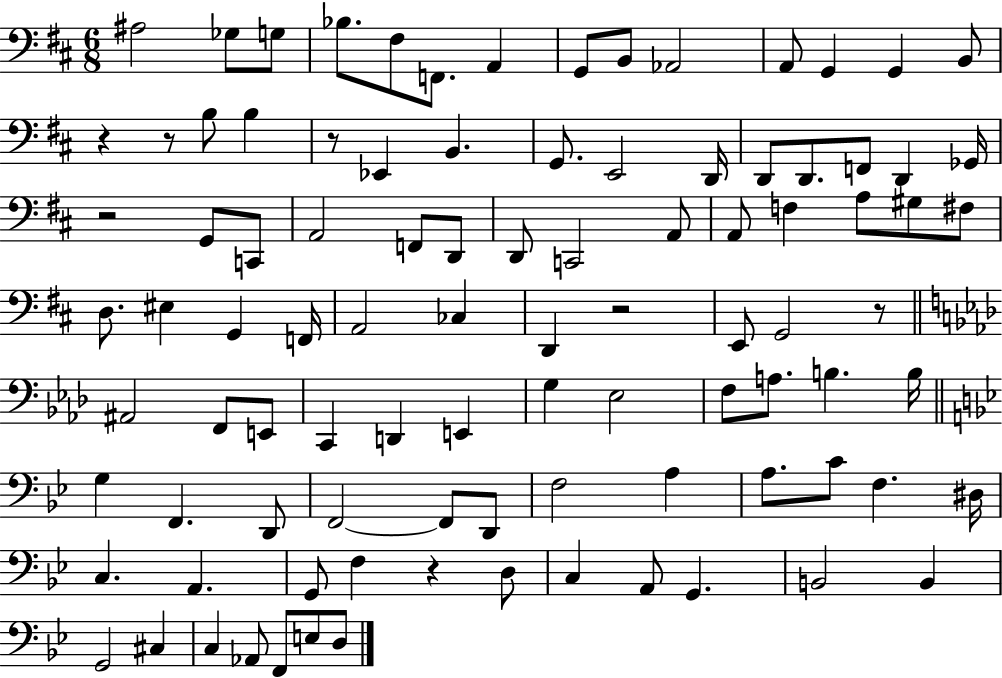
X:1
T:
M:6/8
L:1/8
K:D clef=bass
^A,4 _G, =G, | _B,3/2 F, =F,,3/2 A,,2 | G,, B,, _A,,4 | A,, G,,2 G,,2 B,, |
z2 z B, B,2 | z _E,,2 B,,3 | G,,3/2 E,,4 D,,/2 | D,, D,,3/2 =F,, D,,2 _G,,/2 |
z4 G,, =C,, | A,,4 =F,, D,, | D,, =C,,4 A,, | A,, =F,2 A, ^G, ^F, |
D,3/2 ^E,2 G,,2 =F,,/2 | A,,4 _C,2 | D,,2 z4 | E,, G,,4 z ||
K:Ab clef=bass
^A,,4 F,, =E,, | C,,2 =D,,2 =E,,2 | G,2 E,4 | F, =A,3/2 =B,3 =B,/2 ||
K:Bb clef=bass
G,2 F,,3 D,, | F,,4- F,, D,, | F,4 A,2 | A,3/2 C F,3 ^D,/2 |
C,3 A,,3 | G,, F,2 z2 D, | C,2 A,, G,,3 | =B,,4 =B,,2 |
G,,4 ^C,2 | C,2 _A,, F,, =E, D, |]